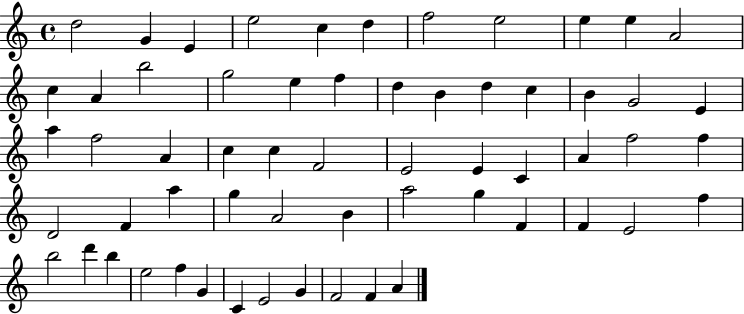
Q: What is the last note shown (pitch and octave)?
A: A4